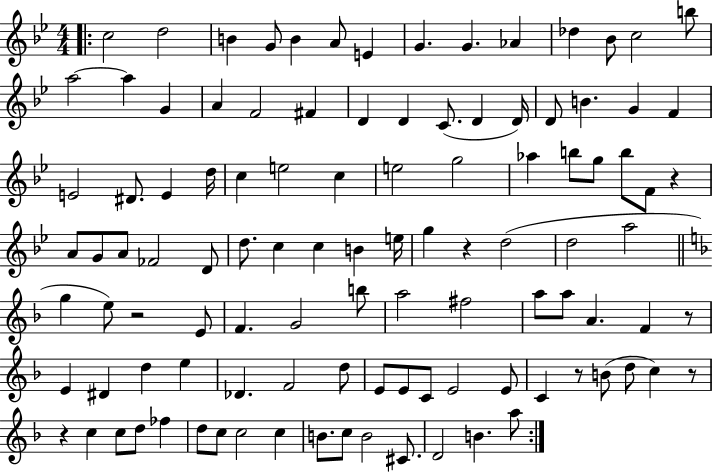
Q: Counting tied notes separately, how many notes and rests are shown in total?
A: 107